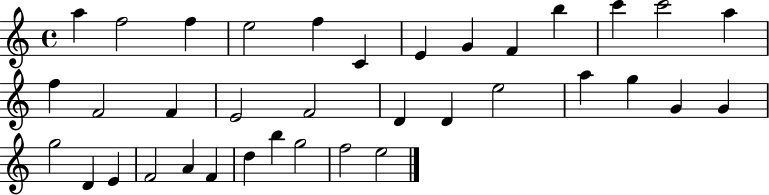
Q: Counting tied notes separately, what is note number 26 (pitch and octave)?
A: G5